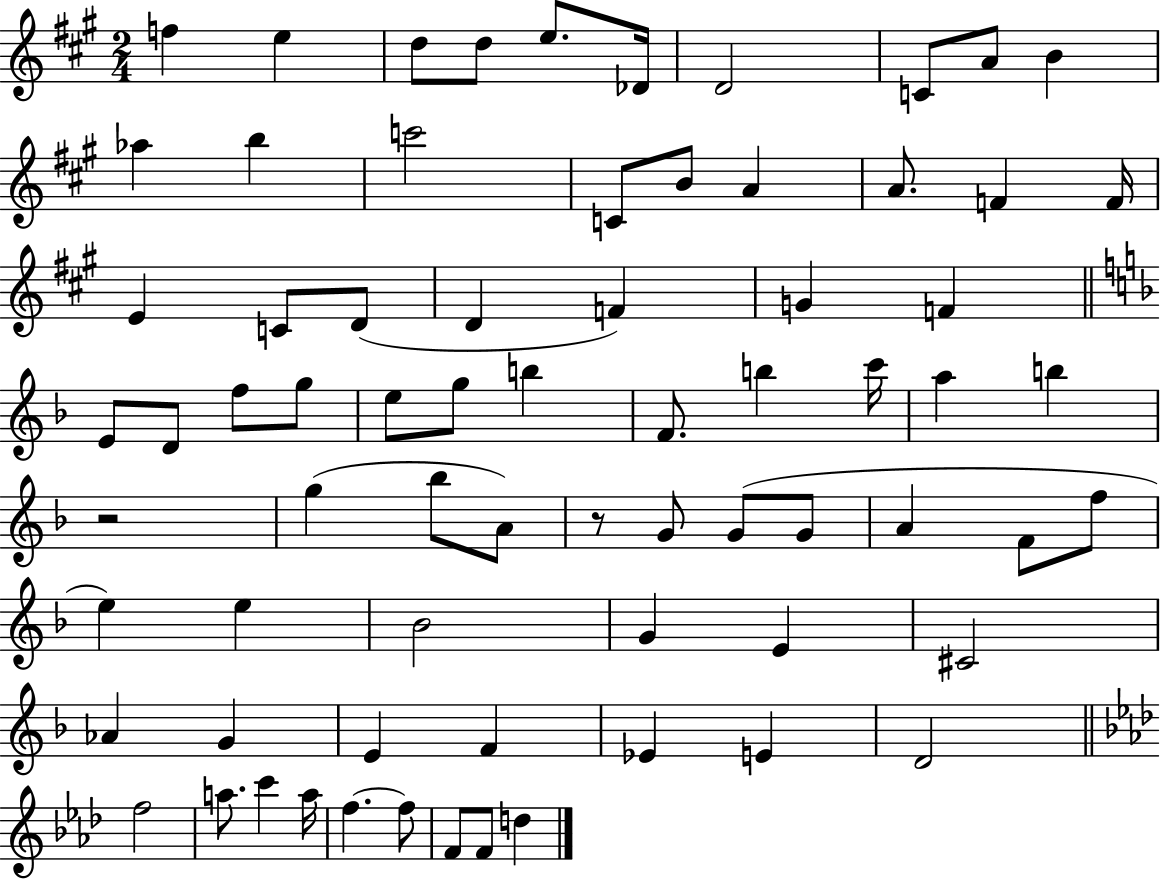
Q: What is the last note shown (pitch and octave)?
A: D5